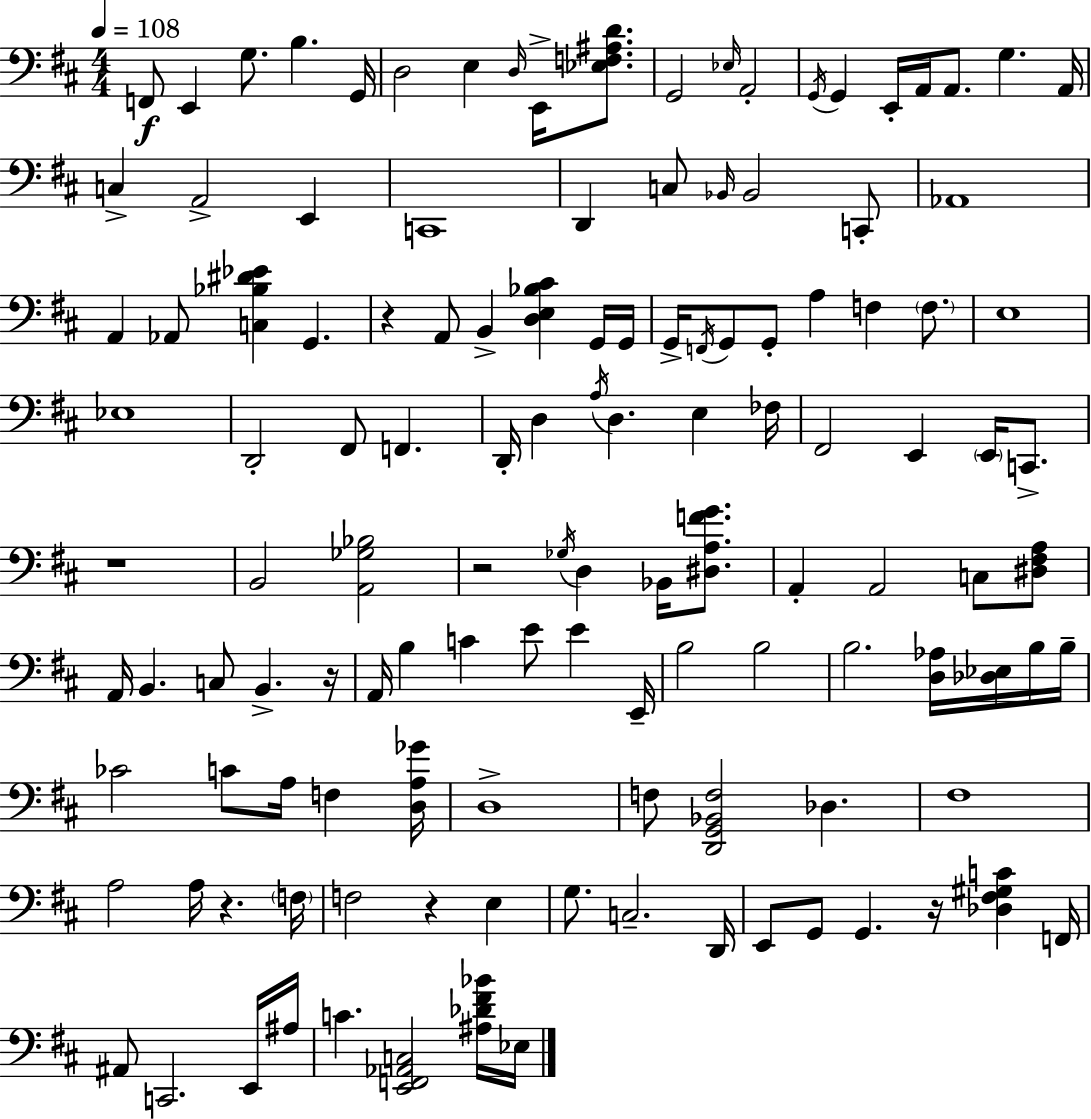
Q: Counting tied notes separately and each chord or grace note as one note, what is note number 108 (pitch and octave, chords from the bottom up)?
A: G2